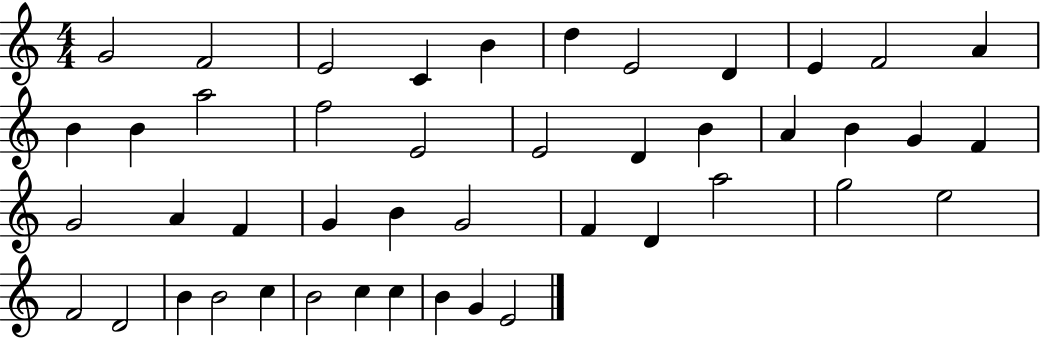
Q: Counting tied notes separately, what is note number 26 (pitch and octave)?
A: F4